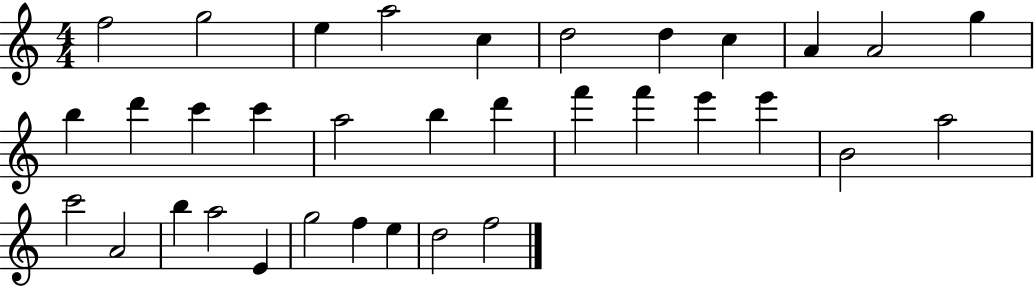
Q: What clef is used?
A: treble